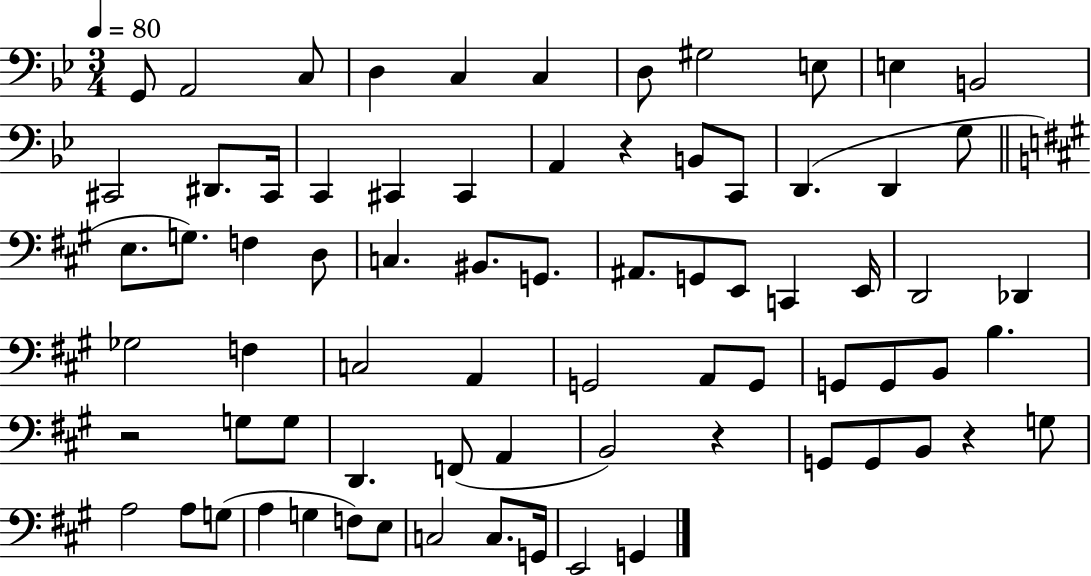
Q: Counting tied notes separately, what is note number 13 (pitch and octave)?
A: D#2